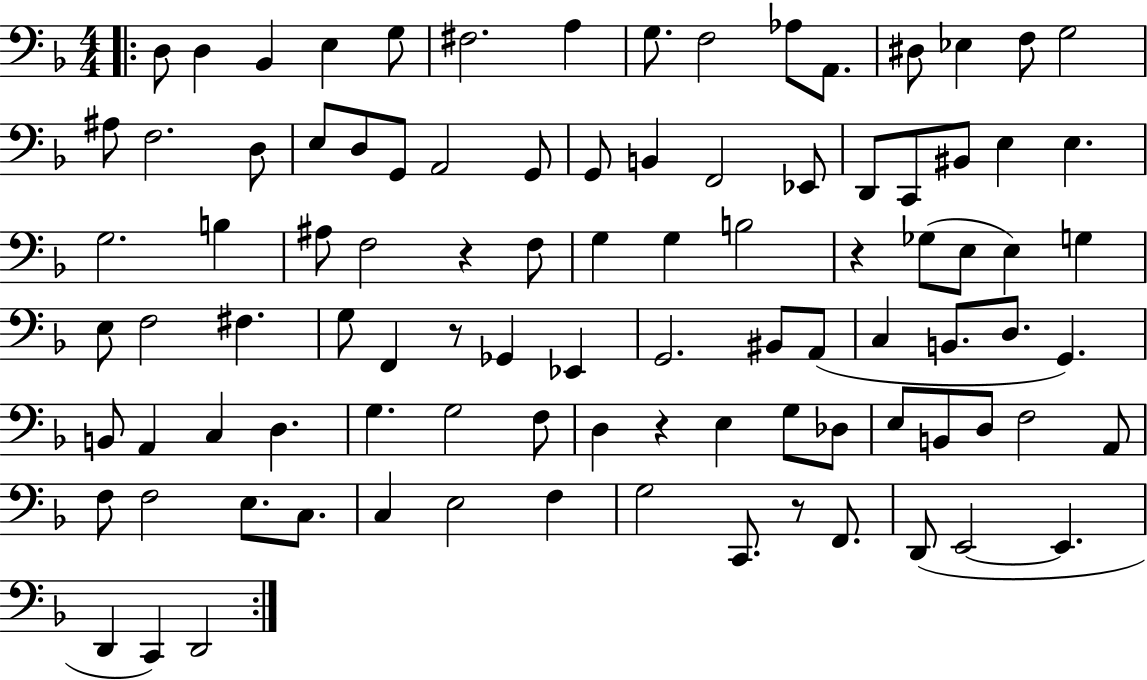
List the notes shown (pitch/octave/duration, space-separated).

D3/e D3/q Bb2/q E3/q G3/e F#3/h. A3/q G3/e. F3/h Ab3/e A2/e. D#3/e Eb3/q F3/e G3/h A#3/e F3/h. D3/e E3/e D3/e G2/e A2/h G2/e G2/e B2/q F2/h Eb2/e D2/e C2/e B#2/e E3/q E3/q. G3/h. B3/q A#3/e F3/h R/q F3/e G3/q G3/q B3/h R/q Gb3/e E3/e E3/q G3/q E3/e F3/h F#3/q. G3/e F2/q R/e Gb2/q Eb2/q G2/h. B#2/e A2/e C3/q B2/e. D3/e. G2/q. B2/e A2/q C3/q D3/q. G3/q. G3/h F3/e D3/q R/q E3/q G3/e Db3/e E3/e B2/e D3/e F3/h A2/e F3/e F3/h E3/e. C3/e. C3/q E3/h F3/q G3/h C2/e. R/e F2/e. D2/e E2/h E2/q. D2/q C2/q D2/h